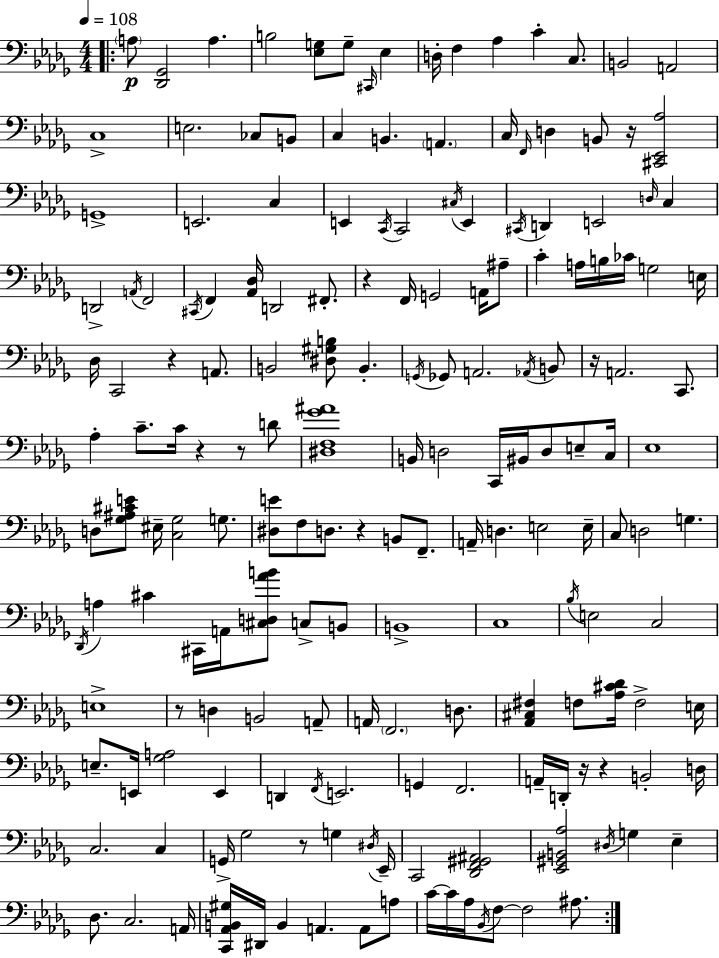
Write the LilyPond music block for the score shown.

{
  \clef bass
  \numericTimeSignature
  \time 4/4
  \key bes \minor
  \tempo 4 = 108
  \repeat volta 2 { \bar ".|:" \parenthesize a8\p <des, ges,>2 a4. | b2 <ees g>8 g8-- \grace { cis,16 } ees4 | d16-. f4 aes4 c'4-. c8. | b,2 a,2 | \break c1-> | e2. ces8 b,8 | c4 b,4. \parenthesize a,4. | c16 \grace { f,16 } d4 b,8 r16 <cis, ees, aes>2 | \break g,1-> | e,2. c4 | e,4 \acciaccatura { c,16 } c,2 \acciaccatura { cis16 } e,4 | \acciaccatura { cis,16 } d,4 e,2 \grace { d16 } c4 | \break d,2-> \acciaccatura { a,16 } f,2 | \acciaccatura { cis,16 } f,4 <aes, des>16 d,2 fis,8.-. | r4 f,16 g,2 a,16 ais8-- | c'4-. a16 b16 ces'16 g2 e16 | \break des16 c,2 r4 a,8. | b,2 <dis gis b>8 b,4.-. | \acciaccatura { g,16 } ges,8 a,2. \acciaccatura { aes,16 } b,8 | r16 a,2. c,8. | \break aes4-. c'8.-- c'16 r4 r8 d'8 | <dis f ges' ais'>1 | b,16 d2 c,16 bis,16 d8 e8-- c16 | ees1 | \break d8 <ges ais cis' e'>8 eis16-- <c ges>2 g8. | <dis e'>8 f8 d8. r4 b,8 f,8.-- | a,16-- d4. e2 e16-- | c8 d2 g4. | \break \acciaccatura { des,16 } a4 cis'4 cis,16 a,16 <cis d aes' b'>8 c8-> b,8 | b,1-> | c1 | \acciaccatura { bes16 } e2 c2 | \break e1-> | r8 d4 b,2 a,8-- | a,16 \parenthesize f,2. d8. | <aes, cis fis>4 f8 <aes cis' des'>16 f2-> e16 | \break e8.-- e,16 <ges a>2 e,4 | d,4 \acciaccatura { f,16 } e,2. | g,4 f,2. | a,16-- d,16-. r16 r4 b,2-. d16 | \break c2. c4 | g,16-> ges2 r8 g4 \acciaccatura { dis16 } ees,16-- | c,2 <des, f, gis, ais,>2 | <ees, gis, b, aes>2 \acciaccatura { dis16 } g4 ees4-- | \break des8. c2. a,16 | <c, aes, b, gis>16 dis,16 b,4 a,4. a,8 a8 | c'16~ c'16 aes16 \acciaccatura { bes,16 } f8~ f2 ais8. | }
}